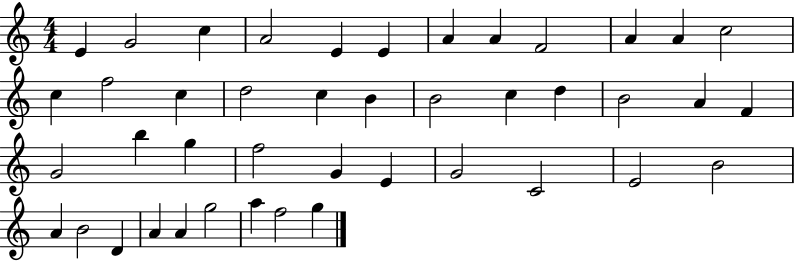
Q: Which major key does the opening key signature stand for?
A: C major